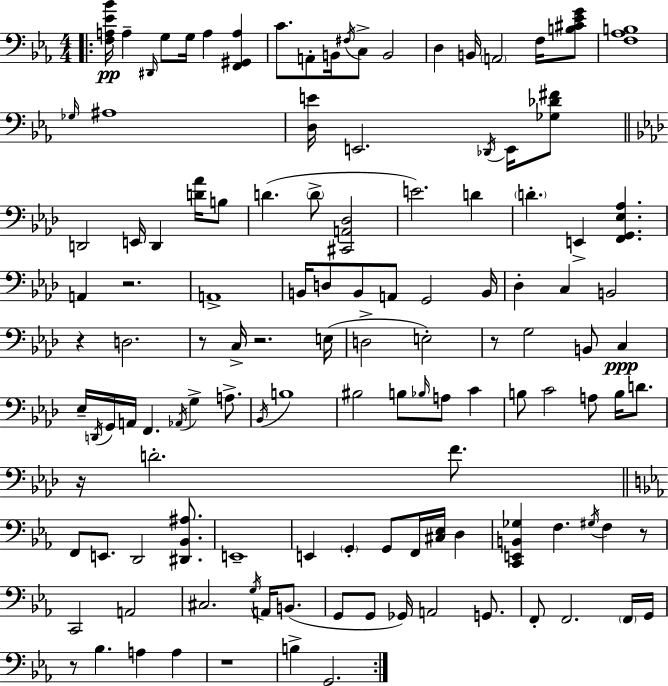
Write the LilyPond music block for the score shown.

{
  \clef bass
  \numericTimeSignature
  \time 4/4
  \key ees \major
  \repeat volta 2 { \bar ".|:" <f a ees' bes'>16\pp a4-- \grace { dis,16 } g8 g16 a4 <f, gis, a>4 | c'8. a,8-. b,16 \acciaccatura { fis16 } c8-> b,2 | d4 b,16 \parenthesize a,2 f16 <b cis' ees' g'>8 | <f aes b>1 | \break \grace { ges16 } ais1 | <d e'>16 e,2. \acciaccatura { des,16 } e,16 <ges des' fis'>8 | \bar "||" \break \key aes \major d,2 e,16 d,4 <d' aes'>16 b8 | d'4.( \parenthesize d'8-> <cis, a, des>2 | e'2.) d'4 | \parenthesize d'4.-. e,4-> <f, g, ees aes>4. | \break a,4 r2. | a,1-> | b,16 d8 b,8 a,8 g,2 b,16 | des4-. c4 b,2 | \break r4 d2. | r8 c16-> r2. e16( | d2-> e2-.) | r8 g2 b,8 c4\ppp | \break ees16-- \acciaccatura { d,16 } g,16 a,16 f,4. \acciaccatura { aes,16 } g4-> a8.-> | \acciaccatura { bes,16 } b1 | bis2 b8 \grace { bes16 } a8 c'4 | b8 c'2 a8 b16 d'8. | \break r16 d'2.-. f'8. | \bar "||" \break \key ees \major f,8 e,8. d,2 <dis, bes, ais>8. | e,1-- | e,4 \parenthesize g,4-. g,8 f,16 <cis ees>16 d4 | <c, e, b, ges>4 f4. \acciaccatura { gis16 } f4 r8 | \break c,2 a,2 | cis2. \acciaccatura { g16 } a,16 b,8.( | g,8 g,8 ges,16) a,2 g,8. | f,8-. f,2. \parenthesize f,16 g,16 | \break r8 bes4. a4 a4 | r1 | b4-> g,2. | }
}